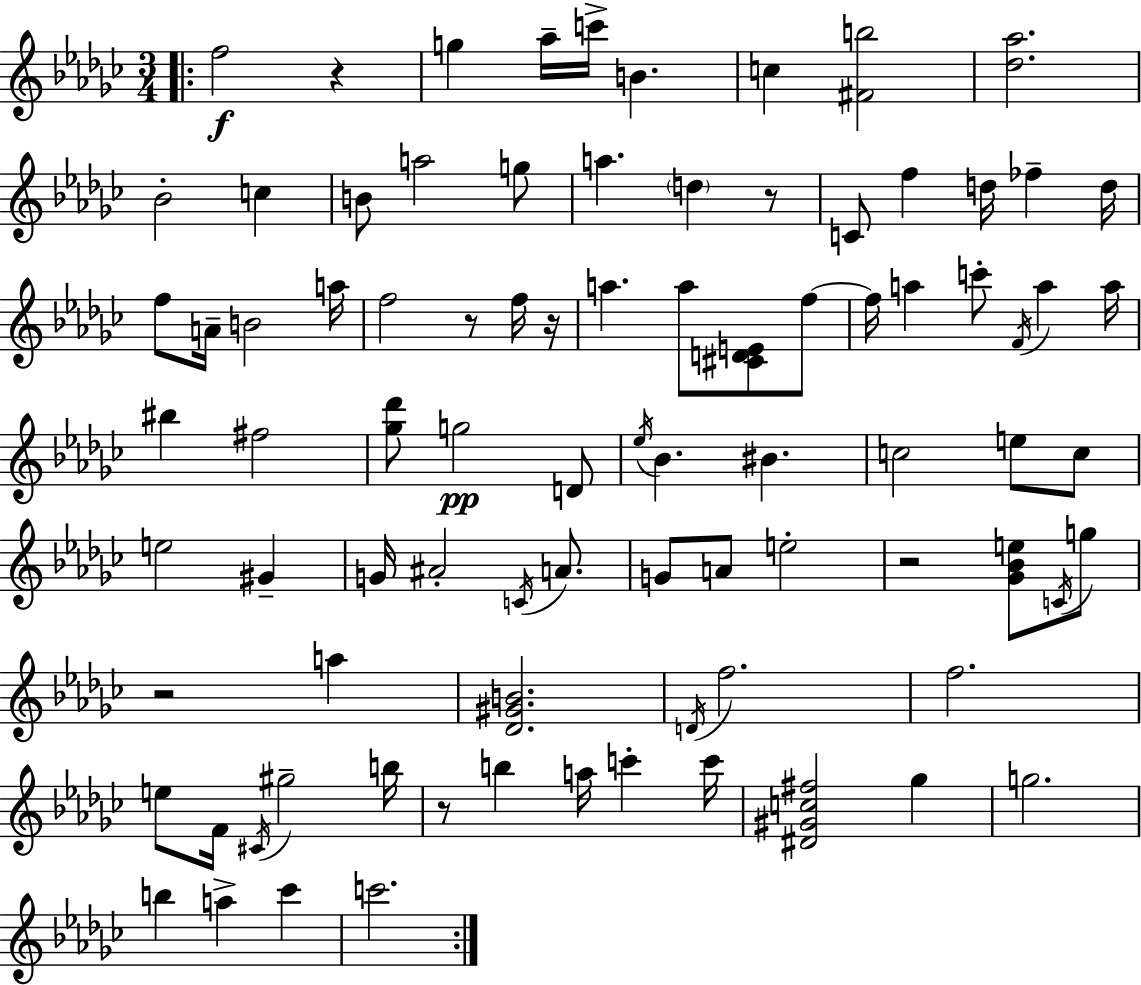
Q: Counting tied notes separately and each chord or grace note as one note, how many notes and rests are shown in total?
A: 87